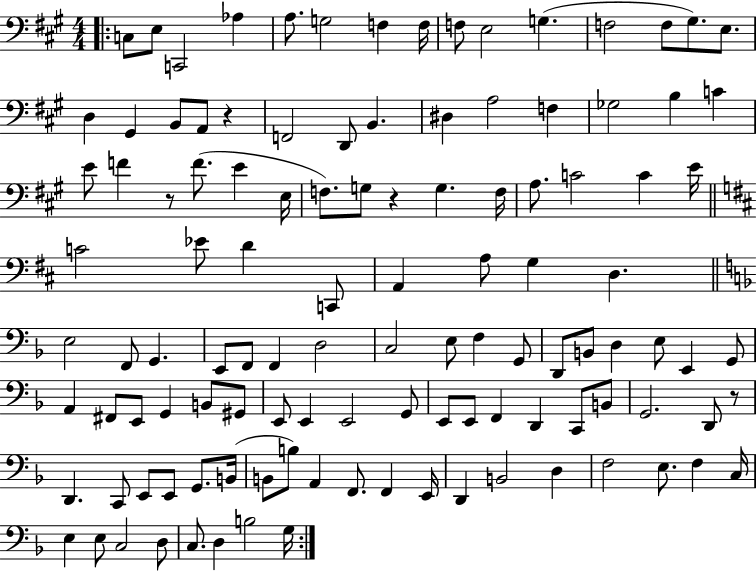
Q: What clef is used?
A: bass